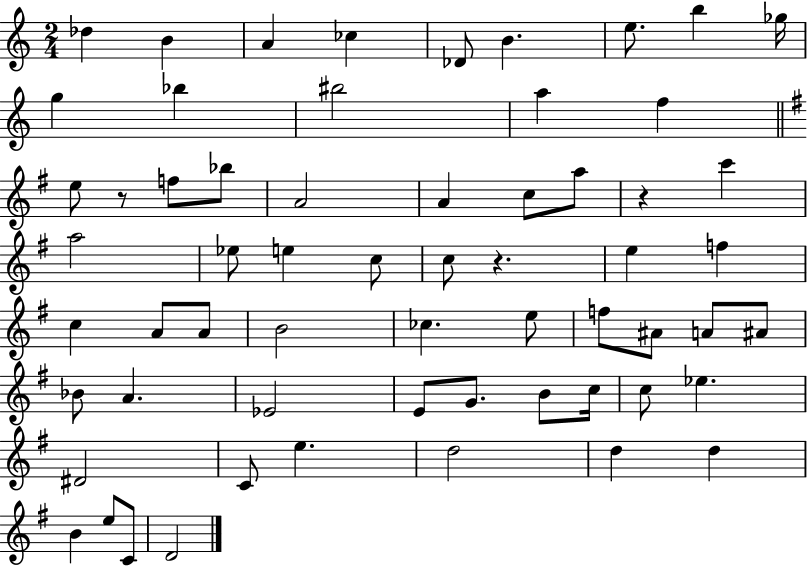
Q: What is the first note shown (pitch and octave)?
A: Db5